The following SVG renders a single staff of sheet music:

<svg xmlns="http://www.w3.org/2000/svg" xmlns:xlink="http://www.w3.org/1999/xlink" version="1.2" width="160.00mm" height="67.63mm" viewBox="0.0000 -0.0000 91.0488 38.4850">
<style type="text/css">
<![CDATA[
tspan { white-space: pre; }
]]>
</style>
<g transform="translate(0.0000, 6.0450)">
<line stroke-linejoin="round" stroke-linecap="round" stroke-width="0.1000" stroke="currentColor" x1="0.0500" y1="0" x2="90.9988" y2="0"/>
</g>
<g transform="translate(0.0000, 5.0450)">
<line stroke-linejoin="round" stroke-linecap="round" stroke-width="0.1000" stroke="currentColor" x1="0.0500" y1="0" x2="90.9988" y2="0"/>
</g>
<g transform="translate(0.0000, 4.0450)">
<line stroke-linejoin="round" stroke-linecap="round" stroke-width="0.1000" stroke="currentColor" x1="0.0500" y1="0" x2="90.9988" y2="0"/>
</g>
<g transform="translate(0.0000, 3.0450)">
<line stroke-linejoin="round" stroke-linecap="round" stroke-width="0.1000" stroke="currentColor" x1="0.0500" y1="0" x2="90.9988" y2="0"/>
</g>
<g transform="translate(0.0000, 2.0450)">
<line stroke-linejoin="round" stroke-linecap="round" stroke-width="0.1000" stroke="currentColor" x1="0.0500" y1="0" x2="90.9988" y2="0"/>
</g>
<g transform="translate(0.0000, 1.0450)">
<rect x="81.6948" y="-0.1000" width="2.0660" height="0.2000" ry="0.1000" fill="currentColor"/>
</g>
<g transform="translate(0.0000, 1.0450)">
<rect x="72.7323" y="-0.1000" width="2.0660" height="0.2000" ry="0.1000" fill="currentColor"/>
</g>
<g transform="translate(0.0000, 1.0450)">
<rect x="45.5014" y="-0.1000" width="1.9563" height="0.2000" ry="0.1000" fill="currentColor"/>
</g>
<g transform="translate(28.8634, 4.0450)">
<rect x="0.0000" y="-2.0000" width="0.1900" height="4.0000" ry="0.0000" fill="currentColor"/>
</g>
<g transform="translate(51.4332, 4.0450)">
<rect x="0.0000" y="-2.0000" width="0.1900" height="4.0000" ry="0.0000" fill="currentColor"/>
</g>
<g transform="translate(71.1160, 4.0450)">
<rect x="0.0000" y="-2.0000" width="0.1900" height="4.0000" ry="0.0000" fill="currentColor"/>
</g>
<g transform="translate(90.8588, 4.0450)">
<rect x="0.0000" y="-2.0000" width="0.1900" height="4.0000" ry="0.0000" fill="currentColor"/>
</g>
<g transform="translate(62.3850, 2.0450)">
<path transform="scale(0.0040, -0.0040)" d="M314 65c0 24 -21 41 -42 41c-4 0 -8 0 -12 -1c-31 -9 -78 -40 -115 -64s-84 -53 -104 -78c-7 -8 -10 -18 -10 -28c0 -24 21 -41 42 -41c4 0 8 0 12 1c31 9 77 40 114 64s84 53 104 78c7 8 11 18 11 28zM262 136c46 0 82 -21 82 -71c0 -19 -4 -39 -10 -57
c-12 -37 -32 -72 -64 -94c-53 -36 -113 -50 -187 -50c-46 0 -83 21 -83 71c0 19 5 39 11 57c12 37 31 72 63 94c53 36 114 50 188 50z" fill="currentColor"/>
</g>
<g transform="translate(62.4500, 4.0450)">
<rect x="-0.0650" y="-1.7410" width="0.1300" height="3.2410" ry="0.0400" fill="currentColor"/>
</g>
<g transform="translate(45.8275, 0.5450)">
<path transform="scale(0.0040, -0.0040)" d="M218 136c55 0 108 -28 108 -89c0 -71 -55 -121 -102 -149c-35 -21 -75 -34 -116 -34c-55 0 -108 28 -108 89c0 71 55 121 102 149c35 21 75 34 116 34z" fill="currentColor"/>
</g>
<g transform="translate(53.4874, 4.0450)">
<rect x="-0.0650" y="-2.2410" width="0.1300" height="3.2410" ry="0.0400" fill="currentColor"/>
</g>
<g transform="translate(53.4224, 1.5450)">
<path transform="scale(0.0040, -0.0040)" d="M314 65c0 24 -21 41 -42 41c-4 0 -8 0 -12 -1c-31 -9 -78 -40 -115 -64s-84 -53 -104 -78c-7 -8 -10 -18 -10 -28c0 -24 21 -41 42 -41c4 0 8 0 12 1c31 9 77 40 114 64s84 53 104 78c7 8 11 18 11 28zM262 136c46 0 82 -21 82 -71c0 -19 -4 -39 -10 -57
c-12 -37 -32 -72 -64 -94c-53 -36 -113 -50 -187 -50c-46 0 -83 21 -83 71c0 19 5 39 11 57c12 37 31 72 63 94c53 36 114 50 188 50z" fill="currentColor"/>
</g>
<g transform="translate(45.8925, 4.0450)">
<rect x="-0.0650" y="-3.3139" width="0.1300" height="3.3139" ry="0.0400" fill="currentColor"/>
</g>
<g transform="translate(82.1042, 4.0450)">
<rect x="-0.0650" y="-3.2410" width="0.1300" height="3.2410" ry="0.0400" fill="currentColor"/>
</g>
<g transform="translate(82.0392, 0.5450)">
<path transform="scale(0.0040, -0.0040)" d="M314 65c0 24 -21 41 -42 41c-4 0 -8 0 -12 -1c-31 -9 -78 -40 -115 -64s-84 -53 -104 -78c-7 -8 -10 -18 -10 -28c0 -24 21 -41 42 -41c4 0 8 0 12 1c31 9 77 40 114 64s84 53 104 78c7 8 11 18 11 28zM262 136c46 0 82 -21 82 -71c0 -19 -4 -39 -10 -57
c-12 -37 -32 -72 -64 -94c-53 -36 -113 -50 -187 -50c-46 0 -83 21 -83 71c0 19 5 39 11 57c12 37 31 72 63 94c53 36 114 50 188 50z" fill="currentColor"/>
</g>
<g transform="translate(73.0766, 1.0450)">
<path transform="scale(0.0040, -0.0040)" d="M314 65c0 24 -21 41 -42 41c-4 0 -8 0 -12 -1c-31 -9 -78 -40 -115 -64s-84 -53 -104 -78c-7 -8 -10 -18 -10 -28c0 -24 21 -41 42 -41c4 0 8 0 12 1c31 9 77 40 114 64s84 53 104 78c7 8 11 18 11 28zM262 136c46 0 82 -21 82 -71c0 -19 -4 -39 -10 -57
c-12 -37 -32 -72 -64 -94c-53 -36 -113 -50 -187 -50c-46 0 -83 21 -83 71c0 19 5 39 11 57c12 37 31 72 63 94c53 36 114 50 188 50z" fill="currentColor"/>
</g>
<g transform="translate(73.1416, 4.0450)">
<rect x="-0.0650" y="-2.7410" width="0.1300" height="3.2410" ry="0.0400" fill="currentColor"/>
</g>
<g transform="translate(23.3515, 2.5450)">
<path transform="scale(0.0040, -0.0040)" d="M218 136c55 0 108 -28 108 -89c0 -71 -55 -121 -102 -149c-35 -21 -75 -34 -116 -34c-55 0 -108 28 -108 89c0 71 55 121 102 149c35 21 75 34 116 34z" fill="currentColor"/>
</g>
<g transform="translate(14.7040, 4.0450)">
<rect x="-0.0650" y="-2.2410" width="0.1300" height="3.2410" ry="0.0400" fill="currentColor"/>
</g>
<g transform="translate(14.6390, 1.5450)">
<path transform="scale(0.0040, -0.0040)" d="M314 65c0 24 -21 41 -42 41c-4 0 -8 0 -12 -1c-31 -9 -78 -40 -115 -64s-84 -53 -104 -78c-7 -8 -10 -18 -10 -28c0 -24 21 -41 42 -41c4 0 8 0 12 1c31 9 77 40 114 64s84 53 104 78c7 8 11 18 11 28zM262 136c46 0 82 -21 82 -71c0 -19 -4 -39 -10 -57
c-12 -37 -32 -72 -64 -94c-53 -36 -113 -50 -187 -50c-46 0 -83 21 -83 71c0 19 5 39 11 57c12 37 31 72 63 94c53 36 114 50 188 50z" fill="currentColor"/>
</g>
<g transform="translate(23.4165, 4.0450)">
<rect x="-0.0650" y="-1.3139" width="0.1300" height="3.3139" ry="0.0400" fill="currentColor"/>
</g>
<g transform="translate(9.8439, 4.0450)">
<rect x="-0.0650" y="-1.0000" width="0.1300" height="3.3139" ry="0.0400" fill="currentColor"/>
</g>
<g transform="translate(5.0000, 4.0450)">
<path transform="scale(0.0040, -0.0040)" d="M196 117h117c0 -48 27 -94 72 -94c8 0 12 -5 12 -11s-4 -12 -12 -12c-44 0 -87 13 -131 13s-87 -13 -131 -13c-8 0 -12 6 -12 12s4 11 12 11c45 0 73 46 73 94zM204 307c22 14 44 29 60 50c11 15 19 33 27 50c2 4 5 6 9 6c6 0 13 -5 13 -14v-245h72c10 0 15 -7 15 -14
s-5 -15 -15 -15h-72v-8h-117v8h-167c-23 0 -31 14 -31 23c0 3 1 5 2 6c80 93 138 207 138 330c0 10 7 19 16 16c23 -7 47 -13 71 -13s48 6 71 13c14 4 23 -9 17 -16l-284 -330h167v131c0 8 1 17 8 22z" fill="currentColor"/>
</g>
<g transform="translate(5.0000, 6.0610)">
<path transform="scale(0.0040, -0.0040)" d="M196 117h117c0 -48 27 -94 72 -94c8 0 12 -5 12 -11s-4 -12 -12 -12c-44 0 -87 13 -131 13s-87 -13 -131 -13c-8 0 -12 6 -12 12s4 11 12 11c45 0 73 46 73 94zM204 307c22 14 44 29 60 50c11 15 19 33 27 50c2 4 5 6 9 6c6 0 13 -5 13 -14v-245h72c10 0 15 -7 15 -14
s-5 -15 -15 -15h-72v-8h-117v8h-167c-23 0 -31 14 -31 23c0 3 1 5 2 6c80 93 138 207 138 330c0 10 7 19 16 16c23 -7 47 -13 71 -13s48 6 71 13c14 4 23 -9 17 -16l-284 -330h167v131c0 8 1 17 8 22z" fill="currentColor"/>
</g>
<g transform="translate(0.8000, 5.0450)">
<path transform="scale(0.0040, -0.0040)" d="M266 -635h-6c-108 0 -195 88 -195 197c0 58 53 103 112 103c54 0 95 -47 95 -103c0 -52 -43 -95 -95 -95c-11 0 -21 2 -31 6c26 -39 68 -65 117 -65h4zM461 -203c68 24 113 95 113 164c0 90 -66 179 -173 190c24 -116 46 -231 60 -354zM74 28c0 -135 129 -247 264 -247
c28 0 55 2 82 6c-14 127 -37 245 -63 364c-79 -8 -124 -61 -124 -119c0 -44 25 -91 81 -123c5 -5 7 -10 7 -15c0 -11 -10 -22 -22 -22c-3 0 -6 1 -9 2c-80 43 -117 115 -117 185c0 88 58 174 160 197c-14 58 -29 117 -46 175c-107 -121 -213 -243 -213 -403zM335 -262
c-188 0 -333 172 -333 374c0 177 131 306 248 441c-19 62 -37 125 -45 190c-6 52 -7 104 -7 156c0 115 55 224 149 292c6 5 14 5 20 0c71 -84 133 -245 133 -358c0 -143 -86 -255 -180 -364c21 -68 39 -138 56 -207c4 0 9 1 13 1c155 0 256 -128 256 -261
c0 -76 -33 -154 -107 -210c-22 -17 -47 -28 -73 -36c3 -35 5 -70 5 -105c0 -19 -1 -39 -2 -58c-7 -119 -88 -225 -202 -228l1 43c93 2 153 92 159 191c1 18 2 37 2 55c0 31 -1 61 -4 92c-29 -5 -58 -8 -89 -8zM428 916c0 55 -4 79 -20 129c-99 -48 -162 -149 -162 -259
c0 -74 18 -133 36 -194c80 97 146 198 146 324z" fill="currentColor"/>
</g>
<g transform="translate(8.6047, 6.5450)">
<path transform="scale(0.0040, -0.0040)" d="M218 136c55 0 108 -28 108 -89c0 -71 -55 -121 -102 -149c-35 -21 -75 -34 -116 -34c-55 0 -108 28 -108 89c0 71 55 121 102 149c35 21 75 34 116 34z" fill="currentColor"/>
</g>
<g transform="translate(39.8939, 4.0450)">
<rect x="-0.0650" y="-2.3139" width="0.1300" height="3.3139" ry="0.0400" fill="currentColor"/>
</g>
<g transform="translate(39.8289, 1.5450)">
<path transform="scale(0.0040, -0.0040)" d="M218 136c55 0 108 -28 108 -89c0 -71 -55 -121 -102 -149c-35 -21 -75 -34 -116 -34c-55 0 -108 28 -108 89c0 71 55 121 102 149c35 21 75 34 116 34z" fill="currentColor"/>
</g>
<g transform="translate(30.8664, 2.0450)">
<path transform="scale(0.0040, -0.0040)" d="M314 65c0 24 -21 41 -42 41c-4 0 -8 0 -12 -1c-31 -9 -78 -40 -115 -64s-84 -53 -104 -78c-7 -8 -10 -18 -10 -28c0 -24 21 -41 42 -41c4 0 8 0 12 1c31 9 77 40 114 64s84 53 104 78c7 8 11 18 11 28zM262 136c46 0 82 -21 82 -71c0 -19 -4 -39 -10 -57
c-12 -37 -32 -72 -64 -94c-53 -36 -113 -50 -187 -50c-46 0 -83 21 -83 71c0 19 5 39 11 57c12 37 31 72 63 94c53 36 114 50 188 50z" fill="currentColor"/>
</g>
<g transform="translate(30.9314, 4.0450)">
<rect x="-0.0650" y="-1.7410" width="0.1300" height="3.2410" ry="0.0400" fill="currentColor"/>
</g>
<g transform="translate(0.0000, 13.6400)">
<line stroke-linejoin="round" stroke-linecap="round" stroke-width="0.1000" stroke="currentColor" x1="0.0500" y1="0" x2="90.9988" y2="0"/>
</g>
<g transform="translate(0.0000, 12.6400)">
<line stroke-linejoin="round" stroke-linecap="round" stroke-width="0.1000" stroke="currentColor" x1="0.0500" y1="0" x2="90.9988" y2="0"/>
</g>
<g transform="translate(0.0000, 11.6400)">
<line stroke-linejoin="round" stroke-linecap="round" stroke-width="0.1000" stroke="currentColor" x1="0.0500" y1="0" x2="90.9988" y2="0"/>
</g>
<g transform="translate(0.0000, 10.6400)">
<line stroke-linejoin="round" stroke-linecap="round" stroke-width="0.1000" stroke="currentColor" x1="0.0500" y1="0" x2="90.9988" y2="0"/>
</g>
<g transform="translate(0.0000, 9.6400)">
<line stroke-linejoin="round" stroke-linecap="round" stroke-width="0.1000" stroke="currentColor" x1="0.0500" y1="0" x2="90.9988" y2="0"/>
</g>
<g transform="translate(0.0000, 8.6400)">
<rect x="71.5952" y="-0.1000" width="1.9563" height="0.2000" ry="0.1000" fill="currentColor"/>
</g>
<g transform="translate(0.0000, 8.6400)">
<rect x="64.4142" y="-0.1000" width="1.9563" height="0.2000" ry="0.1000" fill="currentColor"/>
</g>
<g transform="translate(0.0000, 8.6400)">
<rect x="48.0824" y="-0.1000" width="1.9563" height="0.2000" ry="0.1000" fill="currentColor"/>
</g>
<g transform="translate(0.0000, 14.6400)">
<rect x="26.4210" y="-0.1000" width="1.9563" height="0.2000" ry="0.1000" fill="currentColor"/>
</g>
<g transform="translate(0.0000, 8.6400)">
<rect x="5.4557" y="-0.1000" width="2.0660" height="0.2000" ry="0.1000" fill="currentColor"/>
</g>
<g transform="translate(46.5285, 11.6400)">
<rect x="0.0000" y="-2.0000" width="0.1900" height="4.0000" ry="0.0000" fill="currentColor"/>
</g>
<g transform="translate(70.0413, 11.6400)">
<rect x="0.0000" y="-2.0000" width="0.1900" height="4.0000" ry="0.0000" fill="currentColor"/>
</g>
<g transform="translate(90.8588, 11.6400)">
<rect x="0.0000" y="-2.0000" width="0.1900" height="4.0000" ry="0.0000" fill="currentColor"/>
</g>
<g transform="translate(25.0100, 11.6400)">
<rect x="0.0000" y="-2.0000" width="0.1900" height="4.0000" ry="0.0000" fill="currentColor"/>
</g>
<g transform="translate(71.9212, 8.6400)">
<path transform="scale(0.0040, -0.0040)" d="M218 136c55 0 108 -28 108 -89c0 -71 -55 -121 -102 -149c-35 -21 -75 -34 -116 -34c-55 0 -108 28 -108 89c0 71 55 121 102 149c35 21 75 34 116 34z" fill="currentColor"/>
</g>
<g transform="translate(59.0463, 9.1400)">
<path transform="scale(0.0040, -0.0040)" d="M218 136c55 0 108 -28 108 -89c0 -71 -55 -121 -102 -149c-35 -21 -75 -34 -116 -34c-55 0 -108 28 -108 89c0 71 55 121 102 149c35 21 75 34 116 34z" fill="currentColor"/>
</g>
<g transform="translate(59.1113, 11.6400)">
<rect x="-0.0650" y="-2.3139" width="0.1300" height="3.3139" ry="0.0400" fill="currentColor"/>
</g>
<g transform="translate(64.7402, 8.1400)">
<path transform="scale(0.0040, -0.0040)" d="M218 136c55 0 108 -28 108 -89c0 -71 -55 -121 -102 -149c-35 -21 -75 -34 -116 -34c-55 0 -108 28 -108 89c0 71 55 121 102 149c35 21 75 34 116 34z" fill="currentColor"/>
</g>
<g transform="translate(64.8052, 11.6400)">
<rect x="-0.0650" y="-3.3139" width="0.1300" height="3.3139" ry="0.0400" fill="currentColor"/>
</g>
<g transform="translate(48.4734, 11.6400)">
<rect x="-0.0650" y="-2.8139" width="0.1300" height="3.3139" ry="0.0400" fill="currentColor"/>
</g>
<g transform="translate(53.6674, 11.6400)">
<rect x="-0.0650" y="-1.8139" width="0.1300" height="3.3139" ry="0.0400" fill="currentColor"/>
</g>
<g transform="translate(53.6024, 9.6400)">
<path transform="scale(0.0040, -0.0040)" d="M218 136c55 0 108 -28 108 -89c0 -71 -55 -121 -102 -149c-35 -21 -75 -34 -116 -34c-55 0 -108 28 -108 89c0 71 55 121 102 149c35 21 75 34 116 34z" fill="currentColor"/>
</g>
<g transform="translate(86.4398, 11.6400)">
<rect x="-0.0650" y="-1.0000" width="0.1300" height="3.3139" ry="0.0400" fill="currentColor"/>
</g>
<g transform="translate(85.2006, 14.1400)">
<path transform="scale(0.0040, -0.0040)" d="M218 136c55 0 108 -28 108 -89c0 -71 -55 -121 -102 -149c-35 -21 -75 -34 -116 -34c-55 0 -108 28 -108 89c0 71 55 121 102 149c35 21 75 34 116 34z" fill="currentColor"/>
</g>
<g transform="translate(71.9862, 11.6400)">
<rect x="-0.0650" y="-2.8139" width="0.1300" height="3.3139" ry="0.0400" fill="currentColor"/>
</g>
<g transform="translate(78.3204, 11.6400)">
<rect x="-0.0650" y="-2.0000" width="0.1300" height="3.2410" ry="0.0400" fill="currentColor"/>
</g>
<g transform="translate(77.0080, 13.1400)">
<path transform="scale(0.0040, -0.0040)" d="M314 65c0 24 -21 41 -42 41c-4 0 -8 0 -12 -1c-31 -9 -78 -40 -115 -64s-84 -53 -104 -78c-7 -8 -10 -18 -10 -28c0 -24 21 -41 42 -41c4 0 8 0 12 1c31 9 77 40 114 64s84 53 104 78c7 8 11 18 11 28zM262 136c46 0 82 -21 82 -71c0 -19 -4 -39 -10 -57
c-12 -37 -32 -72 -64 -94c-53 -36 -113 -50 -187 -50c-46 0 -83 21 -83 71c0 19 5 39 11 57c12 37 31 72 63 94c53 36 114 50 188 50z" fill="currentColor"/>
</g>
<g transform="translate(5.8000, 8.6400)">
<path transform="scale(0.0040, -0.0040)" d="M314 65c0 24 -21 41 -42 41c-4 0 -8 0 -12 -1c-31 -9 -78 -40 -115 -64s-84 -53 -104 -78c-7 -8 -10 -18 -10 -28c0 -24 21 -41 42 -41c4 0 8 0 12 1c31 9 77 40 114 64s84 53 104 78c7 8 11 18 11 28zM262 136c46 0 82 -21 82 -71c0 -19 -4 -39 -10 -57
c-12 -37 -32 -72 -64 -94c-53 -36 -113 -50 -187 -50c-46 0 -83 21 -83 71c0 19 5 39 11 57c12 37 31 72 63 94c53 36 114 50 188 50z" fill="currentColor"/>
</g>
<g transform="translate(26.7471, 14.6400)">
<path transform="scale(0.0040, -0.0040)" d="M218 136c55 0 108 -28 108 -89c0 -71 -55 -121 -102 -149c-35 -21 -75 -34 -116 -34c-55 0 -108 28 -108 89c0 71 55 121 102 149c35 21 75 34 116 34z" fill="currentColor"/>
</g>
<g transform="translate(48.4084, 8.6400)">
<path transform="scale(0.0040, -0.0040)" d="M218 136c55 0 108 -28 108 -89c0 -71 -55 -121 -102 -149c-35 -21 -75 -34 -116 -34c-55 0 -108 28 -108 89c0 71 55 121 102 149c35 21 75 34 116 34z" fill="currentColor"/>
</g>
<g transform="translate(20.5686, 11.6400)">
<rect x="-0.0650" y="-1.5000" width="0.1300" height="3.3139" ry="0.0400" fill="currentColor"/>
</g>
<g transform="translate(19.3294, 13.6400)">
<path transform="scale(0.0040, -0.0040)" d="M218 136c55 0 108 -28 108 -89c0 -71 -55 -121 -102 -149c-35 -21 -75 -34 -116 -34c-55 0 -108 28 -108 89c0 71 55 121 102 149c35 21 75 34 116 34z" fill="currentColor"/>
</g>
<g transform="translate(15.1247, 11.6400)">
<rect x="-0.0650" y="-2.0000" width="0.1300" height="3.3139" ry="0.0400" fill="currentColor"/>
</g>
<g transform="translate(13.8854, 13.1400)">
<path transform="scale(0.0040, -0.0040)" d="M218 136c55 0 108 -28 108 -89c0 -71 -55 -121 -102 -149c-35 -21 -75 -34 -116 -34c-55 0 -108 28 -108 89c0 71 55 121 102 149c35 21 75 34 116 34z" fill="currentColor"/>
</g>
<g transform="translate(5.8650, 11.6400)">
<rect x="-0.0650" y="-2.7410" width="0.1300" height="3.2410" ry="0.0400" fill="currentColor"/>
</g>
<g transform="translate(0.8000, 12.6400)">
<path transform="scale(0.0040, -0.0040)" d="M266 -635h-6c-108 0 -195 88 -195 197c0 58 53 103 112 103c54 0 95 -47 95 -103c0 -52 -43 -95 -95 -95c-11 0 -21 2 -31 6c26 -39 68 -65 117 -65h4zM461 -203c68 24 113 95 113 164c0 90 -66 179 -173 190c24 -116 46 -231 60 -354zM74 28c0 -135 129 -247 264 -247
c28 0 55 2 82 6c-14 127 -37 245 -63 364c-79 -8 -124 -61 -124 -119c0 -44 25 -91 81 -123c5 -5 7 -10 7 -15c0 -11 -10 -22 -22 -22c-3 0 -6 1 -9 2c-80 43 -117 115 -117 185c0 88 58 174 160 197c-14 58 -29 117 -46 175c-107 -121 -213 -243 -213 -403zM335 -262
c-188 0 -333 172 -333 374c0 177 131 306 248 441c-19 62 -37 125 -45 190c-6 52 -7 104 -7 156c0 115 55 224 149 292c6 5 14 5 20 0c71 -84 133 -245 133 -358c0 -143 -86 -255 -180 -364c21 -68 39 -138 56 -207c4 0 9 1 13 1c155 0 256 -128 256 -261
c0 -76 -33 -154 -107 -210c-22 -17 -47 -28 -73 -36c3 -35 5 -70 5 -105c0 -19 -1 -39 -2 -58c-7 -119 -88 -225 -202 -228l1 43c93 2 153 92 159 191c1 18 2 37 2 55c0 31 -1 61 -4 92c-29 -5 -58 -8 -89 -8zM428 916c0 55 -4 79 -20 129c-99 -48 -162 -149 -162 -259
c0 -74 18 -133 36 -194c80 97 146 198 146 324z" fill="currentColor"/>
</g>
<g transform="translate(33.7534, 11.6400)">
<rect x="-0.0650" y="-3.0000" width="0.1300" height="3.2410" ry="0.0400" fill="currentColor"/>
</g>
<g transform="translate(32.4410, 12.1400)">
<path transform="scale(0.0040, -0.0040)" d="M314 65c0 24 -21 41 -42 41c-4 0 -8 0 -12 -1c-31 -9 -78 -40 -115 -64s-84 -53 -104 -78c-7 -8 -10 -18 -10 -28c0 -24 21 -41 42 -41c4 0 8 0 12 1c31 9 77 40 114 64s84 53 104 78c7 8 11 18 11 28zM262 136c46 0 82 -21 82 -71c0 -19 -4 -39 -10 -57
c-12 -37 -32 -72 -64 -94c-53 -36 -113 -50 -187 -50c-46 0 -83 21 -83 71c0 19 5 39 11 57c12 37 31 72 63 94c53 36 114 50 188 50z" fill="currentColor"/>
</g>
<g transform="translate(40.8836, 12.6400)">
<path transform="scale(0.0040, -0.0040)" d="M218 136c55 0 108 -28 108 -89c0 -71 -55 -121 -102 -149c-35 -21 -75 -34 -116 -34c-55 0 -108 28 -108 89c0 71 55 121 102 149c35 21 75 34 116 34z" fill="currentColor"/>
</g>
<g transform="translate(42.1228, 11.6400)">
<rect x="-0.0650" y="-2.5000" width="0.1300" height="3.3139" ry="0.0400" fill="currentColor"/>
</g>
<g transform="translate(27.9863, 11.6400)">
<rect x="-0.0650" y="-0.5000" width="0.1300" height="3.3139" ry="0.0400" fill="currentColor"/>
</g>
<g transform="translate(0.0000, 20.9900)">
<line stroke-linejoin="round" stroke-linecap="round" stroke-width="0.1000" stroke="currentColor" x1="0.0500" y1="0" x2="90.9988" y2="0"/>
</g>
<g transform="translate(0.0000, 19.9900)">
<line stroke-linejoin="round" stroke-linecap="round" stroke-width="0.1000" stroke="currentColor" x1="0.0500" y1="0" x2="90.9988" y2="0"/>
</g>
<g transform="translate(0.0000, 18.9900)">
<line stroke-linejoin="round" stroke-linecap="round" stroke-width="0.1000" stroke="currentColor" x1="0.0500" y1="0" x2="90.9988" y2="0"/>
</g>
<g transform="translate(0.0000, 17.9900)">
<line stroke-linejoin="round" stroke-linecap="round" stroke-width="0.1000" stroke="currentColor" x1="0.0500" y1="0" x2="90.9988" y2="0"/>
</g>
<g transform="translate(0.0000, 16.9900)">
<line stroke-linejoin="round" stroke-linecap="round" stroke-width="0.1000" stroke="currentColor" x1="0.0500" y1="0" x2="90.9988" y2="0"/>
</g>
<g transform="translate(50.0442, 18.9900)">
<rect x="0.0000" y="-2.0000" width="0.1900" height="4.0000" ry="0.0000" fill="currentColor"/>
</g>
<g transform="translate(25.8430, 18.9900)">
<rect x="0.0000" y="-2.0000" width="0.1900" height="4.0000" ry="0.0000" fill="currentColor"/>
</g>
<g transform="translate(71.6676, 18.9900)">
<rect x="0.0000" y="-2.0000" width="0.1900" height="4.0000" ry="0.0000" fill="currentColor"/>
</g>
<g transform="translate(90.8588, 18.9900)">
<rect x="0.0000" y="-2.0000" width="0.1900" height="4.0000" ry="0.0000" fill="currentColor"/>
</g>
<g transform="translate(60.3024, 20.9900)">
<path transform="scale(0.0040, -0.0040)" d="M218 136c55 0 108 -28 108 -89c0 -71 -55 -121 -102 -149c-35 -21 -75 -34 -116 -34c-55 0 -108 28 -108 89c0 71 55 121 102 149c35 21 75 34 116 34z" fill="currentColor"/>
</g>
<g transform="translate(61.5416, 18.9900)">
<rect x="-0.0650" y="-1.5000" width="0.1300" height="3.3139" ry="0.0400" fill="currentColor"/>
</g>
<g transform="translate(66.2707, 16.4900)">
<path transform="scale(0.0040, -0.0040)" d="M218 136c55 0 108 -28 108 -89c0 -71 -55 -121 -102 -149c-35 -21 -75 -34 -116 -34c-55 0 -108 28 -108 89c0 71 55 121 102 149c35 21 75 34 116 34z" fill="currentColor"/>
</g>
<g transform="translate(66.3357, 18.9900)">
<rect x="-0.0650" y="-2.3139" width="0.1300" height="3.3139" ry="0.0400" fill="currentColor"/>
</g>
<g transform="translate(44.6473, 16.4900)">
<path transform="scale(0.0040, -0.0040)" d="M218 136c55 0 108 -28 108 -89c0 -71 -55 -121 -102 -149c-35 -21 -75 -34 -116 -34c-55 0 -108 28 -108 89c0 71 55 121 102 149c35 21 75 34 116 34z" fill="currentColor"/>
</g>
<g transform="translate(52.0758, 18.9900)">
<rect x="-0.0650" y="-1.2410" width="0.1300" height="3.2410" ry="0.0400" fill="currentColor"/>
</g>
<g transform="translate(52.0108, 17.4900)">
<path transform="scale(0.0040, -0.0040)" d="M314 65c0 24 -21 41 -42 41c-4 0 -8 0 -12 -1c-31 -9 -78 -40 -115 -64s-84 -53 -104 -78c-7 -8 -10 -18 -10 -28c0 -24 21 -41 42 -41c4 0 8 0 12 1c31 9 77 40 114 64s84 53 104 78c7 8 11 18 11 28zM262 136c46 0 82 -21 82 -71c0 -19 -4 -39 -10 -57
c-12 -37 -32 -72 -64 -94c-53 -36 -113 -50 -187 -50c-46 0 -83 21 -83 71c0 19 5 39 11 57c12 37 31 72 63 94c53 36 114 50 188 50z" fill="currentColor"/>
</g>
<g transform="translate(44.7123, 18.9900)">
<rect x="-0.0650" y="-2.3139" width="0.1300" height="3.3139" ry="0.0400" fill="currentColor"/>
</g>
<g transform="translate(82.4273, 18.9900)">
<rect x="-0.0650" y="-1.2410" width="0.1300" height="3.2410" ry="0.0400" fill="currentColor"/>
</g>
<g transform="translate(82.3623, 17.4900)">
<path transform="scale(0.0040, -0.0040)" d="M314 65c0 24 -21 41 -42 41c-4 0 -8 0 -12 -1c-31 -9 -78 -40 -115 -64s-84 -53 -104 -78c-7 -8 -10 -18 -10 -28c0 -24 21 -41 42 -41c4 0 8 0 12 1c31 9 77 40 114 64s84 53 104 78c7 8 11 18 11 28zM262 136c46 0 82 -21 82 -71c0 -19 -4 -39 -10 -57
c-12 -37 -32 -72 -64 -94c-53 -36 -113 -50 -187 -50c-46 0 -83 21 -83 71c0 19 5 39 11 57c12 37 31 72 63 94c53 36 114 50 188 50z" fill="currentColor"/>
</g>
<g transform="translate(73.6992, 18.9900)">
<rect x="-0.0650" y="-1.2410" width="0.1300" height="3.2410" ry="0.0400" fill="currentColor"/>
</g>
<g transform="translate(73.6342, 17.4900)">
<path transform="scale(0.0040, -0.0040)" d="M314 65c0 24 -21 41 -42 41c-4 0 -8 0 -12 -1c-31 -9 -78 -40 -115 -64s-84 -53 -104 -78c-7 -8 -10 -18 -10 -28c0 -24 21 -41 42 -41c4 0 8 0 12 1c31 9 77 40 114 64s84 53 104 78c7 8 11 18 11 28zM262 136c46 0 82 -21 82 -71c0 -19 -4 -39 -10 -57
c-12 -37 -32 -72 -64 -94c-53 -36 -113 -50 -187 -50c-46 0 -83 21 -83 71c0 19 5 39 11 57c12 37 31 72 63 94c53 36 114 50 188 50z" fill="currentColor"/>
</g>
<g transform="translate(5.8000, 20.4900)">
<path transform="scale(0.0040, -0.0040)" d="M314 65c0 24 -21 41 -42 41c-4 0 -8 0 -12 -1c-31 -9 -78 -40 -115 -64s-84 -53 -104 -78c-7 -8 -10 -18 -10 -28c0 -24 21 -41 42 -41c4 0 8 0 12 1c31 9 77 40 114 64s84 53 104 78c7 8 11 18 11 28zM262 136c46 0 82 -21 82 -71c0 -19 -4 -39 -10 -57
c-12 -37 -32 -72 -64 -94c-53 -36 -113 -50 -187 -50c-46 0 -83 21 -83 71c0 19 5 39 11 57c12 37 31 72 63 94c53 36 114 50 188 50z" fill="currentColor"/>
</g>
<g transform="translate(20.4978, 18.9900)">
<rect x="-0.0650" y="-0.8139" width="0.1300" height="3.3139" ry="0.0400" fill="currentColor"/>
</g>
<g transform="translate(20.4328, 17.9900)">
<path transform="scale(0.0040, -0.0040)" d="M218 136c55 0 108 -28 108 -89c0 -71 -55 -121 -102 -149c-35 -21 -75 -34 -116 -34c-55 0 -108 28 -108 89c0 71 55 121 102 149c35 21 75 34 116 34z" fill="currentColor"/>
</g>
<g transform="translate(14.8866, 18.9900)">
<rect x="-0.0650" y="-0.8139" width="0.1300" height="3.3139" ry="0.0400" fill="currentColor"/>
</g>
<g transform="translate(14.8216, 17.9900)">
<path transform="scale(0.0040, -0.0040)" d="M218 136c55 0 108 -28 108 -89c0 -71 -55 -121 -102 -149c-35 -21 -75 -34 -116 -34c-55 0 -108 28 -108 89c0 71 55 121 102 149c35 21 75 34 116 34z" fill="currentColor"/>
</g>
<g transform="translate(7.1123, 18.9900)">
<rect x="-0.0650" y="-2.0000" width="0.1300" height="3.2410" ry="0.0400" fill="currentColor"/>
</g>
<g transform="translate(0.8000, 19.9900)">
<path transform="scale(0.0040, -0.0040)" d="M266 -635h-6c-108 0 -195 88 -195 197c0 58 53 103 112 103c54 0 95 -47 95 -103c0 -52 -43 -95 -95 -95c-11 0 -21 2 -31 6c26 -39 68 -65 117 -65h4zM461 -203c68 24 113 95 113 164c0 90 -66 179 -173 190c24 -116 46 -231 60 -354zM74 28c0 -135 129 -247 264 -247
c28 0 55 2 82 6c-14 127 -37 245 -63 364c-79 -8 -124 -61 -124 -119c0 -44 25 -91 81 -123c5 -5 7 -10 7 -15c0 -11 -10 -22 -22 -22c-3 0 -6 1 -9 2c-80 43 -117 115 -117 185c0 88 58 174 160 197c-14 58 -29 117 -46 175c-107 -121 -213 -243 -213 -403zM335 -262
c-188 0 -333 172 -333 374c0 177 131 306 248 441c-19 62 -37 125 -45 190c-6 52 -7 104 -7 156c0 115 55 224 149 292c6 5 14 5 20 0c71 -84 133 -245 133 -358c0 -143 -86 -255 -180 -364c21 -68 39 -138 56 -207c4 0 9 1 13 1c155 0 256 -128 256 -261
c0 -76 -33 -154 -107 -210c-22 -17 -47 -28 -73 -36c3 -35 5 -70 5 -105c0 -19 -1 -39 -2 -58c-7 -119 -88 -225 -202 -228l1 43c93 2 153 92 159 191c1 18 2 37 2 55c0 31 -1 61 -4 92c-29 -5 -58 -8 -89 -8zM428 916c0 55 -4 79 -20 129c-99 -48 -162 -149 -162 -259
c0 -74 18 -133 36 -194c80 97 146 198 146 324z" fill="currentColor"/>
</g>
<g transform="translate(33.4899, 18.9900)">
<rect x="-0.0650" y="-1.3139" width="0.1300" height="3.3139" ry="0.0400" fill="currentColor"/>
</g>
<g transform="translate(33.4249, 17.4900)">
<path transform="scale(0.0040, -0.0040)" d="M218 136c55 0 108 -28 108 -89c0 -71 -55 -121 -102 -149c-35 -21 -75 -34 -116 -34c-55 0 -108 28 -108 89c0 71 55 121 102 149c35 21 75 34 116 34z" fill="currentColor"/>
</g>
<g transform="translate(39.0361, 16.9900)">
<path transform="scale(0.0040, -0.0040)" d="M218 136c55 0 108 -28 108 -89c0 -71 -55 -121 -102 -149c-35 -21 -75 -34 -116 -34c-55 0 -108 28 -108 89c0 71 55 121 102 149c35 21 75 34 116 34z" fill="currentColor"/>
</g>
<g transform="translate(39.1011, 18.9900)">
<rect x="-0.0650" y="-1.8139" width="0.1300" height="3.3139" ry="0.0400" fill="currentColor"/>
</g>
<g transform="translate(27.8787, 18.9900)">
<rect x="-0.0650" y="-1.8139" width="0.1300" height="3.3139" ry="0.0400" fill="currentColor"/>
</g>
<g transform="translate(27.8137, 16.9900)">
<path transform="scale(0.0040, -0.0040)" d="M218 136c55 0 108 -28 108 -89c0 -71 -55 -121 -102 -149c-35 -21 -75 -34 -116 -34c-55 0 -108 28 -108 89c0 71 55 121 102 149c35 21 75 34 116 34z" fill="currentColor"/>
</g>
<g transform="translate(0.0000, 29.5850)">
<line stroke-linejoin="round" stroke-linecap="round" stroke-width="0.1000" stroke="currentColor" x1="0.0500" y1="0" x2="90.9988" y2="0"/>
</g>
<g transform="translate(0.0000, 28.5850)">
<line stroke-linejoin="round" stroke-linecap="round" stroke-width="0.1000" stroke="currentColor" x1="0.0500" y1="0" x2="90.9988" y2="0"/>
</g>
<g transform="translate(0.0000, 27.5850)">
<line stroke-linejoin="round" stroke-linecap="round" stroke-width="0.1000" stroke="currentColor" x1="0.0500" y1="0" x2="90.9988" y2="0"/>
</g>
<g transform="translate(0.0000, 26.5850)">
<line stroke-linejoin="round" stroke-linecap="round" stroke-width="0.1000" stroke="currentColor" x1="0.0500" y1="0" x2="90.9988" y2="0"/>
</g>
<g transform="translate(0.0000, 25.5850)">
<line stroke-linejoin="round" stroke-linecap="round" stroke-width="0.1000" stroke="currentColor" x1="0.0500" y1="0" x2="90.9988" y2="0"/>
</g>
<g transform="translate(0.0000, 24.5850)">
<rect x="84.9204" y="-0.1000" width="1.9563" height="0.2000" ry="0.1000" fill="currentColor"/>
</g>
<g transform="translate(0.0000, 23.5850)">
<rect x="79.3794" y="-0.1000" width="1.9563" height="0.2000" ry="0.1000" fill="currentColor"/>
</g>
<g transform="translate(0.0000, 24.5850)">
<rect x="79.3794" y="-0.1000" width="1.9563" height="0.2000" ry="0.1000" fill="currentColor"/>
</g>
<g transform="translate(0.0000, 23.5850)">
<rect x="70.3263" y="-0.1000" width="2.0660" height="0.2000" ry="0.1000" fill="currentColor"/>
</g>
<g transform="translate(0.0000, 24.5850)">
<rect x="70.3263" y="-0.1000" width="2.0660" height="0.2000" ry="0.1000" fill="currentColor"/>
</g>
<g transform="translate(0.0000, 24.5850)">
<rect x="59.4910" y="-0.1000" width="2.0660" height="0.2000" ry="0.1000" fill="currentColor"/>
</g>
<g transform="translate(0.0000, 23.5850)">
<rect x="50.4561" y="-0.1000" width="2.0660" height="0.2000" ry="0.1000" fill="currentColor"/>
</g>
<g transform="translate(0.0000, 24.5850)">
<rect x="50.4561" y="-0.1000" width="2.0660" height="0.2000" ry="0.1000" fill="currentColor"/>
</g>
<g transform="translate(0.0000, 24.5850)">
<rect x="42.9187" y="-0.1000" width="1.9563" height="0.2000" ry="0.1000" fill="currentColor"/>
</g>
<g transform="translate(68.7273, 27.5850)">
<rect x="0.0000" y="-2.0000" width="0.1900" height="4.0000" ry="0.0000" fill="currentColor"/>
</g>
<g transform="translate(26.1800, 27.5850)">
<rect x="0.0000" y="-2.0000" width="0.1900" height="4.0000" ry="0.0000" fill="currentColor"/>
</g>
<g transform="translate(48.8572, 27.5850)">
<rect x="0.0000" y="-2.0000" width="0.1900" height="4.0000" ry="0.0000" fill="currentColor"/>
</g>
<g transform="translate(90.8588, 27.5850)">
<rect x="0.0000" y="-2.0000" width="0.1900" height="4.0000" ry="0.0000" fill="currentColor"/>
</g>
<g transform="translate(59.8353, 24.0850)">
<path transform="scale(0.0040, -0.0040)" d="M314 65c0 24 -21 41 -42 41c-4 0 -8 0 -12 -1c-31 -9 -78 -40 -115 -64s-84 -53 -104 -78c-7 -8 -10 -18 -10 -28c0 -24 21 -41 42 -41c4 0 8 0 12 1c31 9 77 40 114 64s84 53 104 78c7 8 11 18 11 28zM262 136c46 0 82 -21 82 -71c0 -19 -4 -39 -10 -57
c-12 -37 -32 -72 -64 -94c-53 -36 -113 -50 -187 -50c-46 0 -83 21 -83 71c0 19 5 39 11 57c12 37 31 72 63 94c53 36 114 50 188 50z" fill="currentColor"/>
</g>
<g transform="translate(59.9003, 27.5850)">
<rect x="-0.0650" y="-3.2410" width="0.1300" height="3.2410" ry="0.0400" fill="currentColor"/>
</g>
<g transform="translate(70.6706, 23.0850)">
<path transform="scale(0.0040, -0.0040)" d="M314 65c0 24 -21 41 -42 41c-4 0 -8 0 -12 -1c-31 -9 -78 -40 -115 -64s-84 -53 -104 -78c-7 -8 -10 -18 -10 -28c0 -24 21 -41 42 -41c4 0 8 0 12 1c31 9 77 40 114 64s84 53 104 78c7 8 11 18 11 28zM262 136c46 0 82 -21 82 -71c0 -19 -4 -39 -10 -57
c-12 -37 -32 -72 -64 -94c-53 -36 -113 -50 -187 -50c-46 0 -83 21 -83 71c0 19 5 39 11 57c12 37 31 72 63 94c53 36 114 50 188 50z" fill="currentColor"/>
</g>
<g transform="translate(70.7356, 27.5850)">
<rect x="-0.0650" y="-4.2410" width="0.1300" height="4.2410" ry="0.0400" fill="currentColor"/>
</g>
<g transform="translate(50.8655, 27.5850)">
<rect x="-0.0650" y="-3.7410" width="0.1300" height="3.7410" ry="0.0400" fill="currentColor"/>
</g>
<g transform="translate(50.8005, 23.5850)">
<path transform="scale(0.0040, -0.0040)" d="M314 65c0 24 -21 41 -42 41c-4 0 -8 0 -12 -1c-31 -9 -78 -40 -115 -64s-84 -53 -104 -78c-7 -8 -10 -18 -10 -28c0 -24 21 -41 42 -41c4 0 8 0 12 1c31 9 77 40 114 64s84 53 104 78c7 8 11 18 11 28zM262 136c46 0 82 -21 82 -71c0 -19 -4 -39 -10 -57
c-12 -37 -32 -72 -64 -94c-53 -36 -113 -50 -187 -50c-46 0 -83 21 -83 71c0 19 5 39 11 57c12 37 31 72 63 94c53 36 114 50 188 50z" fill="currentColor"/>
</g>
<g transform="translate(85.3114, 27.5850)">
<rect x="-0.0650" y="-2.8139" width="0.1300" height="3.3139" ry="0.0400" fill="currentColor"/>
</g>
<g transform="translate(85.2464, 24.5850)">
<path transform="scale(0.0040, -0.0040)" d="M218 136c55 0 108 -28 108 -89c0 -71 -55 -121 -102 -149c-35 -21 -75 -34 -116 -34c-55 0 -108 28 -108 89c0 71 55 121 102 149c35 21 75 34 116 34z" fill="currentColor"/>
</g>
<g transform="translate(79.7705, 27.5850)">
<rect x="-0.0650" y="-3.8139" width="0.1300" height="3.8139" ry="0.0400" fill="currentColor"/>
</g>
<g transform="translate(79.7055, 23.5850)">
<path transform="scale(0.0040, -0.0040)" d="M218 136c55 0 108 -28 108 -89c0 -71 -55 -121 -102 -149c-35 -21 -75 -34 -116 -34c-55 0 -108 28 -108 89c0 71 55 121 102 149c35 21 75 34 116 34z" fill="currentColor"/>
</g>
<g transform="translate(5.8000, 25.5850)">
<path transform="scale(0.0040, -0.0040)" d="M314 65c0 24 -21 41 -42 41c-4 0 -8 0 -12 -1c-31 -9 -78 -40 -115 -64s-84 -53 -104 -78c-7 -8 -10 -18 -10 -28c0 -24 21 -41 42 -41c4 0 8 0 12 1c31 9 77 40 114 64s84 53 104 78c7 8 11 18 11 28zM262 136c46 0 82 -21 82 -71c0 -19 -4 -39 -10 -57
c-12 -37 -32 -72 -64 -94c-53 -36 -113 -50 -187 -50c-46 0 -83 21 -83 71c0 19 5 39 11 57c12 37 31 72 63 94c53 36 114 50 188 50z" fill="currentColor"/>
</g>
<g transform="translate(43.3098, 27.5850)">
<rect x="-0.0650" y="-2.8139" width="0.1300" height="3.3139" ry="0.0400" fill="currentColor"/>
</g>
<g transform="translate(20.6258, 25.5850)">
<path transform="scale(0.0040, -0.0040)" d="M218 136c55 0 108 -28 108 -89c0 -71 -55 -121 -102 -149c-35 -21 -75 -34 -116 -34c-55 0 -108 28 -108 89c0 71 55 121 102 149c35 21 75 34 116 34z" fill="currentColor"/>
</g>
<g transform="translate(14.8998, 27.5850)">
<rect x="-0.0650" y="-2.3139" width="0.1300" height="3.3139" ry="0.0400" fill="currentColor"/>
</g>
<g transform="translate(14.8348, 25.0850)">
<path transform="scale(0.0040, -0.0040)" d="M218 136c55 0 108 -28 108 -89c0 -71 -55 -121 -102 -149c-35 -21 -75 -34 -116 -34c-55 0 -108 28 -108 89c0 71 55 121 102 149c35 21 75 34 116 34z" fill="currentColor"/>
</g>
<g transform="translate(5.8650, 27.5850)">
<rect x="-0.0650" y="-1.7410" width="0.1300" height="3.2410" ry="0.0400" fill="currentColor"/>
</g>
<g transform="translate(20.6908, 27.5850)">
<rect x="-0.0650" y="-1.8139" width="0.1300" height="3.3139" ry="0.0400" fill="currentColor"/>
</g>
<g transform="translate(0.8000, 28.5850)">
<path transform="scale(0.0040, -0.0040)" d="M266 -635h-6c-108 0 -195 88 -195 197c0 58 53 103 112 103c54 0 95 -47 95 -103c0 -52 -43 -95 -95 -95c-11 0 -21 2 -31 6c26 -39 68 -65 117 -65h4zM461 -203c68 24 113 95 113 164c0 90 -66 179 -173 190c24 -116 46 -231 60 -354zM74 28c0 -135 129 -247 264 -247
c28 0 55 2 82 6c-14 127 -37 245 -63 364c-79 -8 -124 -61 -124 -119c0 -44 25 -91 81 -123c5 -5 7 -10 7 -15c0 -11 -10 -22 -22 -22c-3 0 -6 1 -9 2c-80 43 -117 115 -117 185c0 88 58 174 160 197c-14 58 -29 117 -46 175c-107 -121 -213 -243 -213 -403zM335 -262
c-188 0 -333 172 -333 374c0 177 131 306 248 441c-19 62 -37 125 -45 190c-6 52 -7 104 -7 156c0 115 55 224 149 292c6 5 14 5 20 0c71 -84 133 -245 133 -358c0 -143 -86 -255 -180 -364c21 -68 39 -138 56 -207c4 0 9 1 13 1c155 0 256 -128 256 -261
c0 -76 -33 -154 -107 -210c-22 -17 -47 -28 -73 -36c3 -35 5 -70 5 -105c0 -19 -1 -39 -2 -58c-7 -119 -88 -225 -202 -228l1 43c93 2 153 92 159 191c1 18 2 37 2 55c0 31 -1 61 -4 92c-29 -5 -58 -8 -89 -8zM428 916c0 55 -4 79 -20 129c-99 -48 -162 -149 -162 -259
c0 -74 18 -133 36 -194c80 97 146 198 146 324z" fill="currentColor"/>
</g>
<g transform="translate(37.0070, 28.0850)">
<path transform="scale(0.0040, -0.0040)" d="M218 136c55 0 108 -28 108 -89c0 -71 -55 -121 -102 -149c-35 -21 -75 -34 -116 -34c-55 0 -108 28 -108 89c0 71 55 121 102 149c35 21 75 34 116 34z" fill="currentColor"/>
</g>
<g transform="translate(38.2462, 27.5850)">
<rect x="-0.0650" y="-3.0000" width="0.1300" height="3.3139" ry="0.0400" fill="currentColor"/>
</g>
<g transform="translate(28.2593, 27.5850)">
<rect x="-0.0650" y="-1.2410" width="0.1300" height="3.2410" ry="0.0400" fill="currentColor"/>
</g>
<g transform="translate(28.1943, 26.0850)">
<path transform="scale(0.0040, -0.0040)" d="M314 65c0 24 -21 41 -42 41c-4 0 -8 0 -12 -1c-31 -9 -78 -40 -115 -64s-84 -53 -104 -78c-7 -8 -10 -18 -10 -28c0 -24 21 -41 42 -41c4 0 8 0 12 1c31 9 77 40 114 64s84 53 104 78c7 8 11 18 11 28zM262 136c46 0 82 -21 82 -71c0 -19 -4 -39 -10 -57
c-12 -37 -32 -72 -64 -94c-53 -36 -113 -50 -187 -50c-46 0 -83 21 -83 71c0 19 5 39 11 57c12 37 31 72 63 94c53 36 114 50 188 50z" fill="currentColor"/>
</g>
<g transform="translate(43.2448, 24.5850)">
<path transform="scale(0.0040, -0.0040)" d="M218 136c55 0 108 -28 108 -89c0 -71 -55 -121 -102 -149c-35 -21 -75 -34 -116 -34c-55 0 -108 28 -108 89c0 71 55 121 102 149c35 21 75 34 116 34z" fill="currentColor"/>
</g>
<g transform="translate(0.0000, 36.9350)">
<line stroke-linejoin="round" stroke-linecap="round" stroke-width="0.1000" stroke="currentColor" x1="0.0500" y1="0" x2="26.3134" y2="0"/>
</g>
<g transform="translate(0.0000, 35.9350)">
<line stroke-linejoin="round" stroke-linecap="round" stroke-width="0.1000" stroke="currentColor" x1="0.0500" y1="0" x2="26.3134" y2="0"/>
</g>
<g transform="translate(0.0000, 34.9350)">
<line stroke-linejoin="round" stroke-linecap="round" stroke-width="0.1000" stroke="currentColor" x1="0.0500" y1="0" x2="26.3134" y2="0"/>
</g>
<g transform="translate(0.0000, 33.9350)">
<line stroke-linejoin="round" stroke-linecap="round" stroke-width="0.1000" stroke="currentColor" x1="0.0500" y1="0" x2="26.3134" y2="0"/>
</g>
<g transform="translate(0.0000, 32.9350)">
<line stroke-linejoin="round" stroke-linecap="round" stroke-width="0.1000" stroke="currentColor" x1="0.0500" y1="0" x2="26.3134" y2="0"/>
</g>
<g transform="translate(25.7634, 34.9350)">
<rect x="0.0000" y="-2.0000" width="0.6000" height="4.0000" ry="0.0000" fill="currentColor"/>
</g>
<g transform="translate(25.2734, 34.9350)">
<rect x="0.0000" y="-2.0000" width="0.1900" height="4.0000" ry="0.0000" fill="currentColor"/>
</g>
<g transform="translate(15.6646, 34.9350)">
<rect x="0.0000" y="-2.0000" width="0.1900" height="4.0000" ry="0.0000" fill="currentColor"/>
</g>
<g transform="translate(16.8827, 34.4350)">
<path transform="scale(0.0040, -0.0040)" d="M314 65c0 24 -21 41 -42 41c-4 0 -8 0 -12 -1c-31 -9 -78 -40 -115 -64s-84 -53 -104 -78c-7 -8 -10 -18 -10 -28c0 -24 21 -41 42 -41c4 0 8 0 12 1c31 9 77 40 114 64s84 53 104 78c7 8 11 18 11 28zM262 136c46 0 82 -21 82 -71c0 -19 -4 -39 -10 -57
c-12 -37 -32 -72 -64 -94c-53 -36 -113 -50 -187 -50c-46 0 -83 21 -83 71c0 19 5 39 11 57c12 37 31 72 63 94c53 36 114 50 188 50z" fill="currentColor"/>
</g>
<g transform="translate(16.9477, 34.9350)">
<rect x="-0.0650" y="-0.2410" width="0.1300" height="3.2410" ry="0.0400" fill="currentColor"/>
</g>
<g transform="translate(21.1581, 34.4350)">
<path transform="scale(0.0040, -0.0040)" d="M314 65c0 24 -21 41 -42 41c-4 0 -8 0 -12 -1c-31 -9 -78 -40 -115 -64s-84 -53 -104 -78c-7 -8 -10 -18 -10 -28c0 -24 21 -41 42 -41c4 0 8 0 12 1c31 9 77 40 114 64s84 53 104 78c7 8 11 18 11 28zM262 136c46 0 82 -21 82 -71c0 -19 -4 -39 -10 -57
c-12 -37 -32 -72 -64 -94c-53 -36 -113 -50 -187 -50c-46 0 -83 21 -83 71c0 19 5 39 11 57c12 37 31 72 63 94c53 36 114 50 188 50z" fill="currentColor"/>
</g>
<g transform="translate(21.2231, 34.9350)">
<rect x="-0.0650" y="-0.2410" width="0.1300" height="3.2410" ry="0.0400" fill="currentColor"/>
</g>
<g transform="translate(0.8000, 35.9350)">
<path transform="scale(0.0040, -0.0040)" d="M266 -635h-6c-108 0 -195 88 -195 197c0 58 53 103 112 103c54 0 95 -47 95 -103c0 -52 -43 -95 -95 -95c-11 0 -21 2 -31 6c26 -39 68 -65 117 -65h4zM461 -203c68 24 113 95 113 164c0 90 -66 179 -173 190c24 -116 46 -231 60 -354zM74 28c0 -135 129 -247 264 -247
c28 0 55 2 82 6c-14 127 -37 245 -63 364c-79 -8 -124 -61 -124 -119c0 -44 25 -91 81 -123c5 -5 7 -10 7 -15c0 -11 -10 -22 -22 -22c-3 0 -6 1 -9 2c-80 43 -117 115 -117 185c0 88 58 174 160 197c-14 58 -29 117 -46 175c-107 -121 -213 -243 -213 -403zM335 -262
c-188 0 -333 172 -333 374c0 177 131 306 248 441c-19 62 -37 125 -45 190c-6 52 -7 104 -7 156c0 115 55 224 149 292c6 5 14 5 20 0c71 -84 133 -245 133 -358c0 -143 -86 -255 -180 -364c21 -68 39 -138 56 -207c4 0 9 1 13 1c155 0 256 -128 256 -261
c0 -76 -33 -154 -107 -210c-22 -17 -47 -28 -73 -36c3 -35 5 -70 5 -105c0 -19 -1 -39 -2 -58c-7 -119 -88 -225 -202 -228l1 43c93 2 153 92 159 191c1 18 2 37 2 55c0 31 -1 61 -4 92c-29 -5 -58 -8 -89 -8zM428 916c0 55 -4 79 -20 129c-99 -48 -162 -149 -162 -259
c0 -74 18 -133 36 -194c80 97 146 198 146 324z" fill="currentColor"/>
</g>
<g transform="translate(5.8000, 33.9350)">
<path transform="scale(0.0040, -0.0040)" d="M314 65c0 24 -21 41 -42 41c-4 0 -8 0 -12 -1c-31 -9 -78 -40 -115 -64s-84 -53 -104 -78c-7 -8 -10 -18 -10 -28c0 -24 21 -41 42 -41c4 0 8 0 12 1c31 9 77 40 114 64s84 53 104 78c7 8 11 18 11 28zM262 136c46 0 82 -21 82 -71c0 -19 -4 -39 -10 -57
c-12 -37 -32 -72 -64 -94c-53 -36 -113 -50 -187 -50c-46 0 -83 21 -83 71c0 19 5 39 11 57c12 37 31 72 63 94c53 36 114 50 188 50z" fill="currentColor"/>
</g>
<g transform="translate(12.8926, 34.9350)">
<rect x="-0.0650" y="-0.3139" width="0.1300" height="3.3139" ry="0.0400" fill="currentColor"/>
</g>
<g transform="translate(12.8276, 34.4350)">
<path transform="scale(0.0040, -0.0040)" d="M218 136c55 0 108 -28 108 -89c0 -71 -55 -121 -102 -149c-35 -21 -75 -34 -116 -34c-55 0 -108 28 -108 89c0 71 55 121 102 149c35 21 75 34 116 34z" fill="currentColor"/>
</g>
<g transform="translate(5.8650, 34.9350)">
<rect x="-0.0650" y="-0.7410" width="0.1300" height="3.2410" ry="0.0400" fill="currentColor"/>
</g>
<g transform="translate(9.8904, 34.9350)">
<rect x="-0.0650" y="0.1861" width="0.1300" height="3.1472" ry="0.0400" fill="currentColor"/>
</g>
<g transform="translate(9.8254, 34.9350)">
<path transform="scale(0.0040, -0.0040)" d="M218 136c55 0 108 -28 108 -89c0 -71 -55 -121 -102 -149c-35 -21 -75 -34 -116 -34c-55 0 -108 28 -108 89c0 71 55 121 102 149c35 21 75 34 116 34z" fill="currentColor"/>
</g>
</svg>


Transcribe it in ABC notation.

X:1
T:
M:4/4
L:1/8
K:C
D2 g4 e2 | f4 g2 b2 | g4 f4 | a4 b4 |
a4 F2 E2 | C2 A4 G2 | a2 f2 g2 b2 | a2 F4 D2 |
F4 d2 d2 | f2 e2 f2 g2 | e4 E2 g2 | e4 e4 |
f4 g2 f2 | e4 A2 a2 | c'4 b4 | d'4 c'2 a2 |
d4 B2 c2 | c4 c4 |]